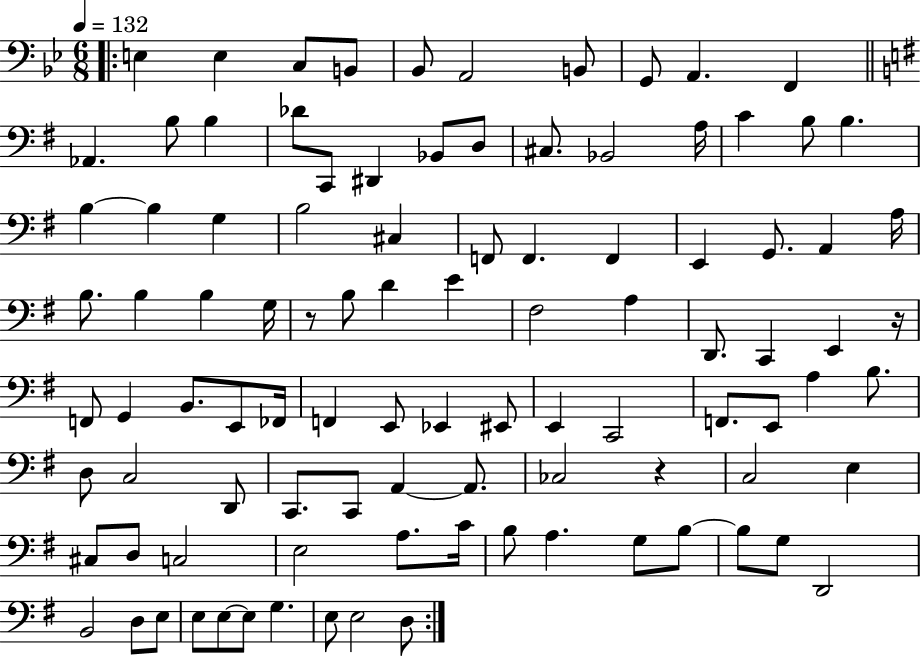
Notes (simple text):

E3/q E3/q C3/e B2/e Bb2/e A2/h B2/e G2/e A2/q. F2/q Ab2/q. B3/e B3/q Db4/e C2/e D#2/q Bb2/e D3/e C#3/e. Bb2/h A3/s C4/q B3/e B3/q. B3/q B3/q G3/q B3/h C#3/q F2/e F2/q. F2/q E2/q G2/e. A2/q A3/s B3/e. B3/q B3/q G3/s R/e B3/e D4/q E4/q F#3/h A3/q D2/e. C2/q E2/q R/s F2/e G2/q B2/e. E2/e Fb2/s F2/q E2/e Eb2/q E#2/e E2/q C2/h F2/e. E2/e A3/q B3/e. D3/e C3/h D2/e C2/e. C2/e A2/q A2/e. Cb3/h R/q C3/h E3/q C#3/e D3/e C3/h E3/h A3/e. C4/s B3/e A3/q. G3/e B3/e B3/e G3/e D2/h B2/h D3/e E3/e E3/e E3/e E3/e G3/q. E3/e E3/h D3/e